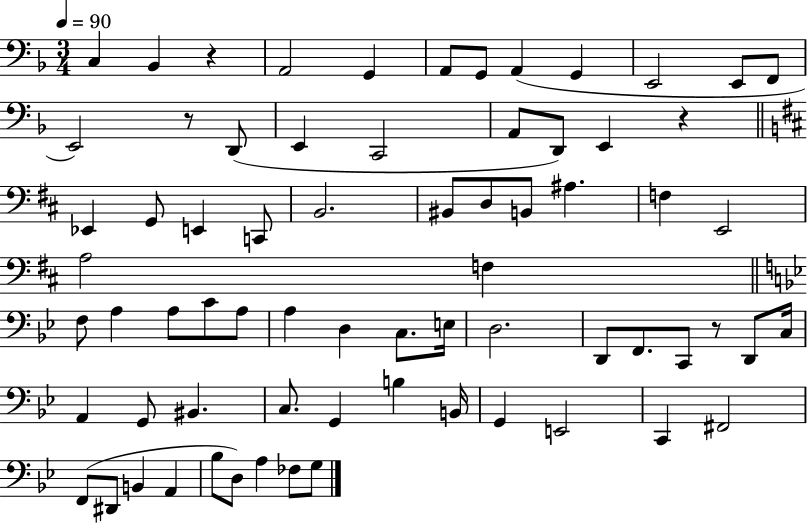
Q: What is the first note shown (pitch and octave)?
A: C3